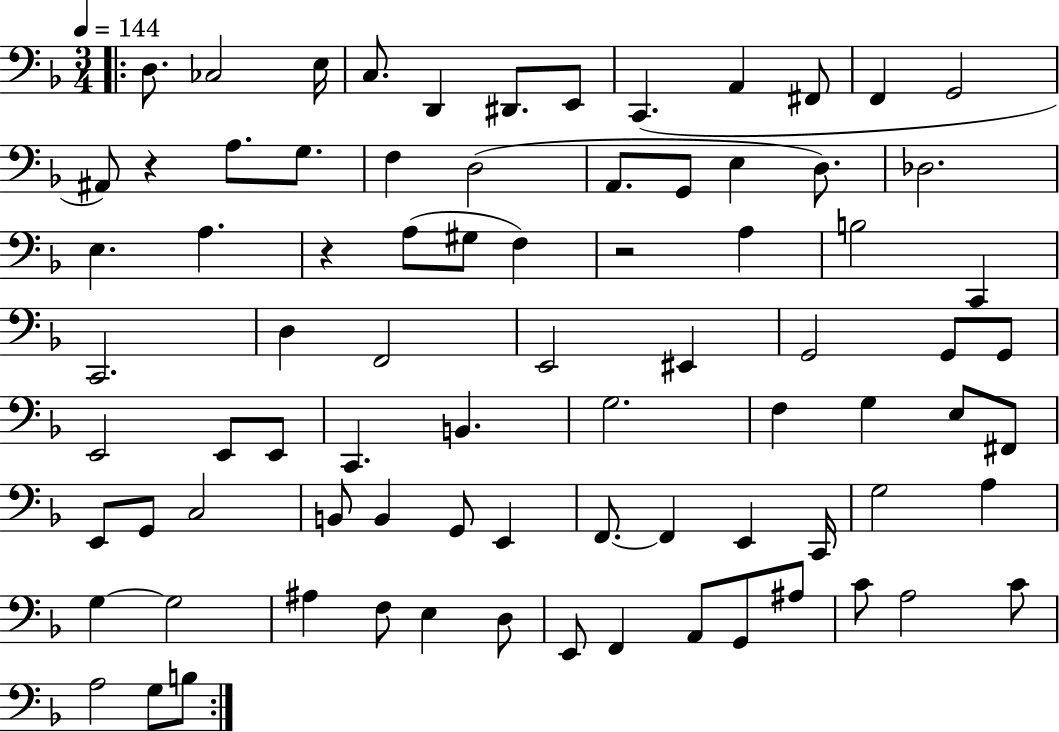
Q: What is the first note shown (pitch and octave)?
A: D3